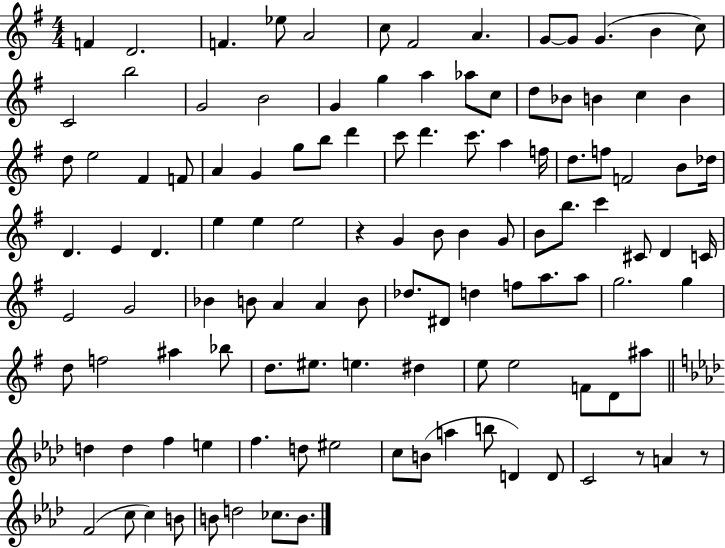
{
  \clef treble
  \numericTimeSignature
  \time 4/4
  \key g \major
  f'4 d'2. | f'4. ees''8 a'2 | c''8 fis'2 a'4. | g'8~ g'8 g'4.( b'4 c''8) | \break c'2 b''2 | g'2 b'2 | g'4 g''4 a''4 aes''8 c''8 | d''8 bes'8 b'4 c''4 b'4 | \break d''8 e''2 fis'4 f'8 | a'4 g'4 g''8 b''8 d'''4 | c'''8 d'''4. c'''8. a''4 f''16 | d''8. f''8 f'2 b'8 des''16 | \break d'4. e'4 d'4. | e''4 e''4 e''2 | r4 g'4 b'8 b'4 g'8 | b'8 b''8. c'''4 cis'8 d'4 c'16 | \break e'2 g'2 | bes'4 b'8 a'4 a'4 b'8 | des''8. dis'8 d''4 f''8 a''8. a''8 | g''2. g''4 | \break d''8 f''2 ais''4 bes''8 | d''8. eis''8. e''4. dis''4 | e''8 e''2 f'8 d'8 ais''8 | \bar "||" \break \key f \minor d''4 d''4 f''4 e''4 | f''4. d''8 eis''2 | c''8 b'8( a''4 b''8 d'4) d'8 | c'2 r8 a'4 r8 | \break f'2( c''8 c''4) b'8 | b'8 d''2 ces''8. b'8. | \bar "|."
}